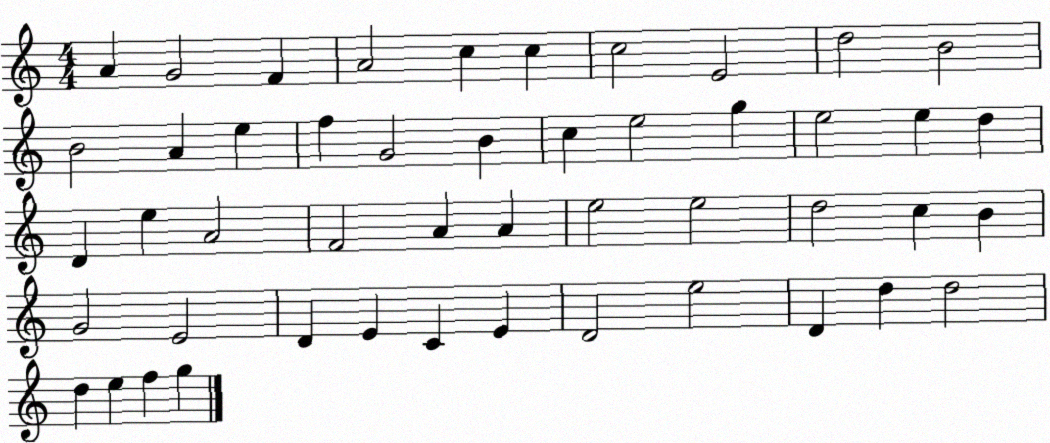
X:1
T:
M:4/4
L:1/8
K:C
A2 G4 F2 | A4 c2 c2 | c4 E4 | d4 B4 |
B4 A2 e2 | f2 G4 B2 | c2 e4 g2 | e4 e2 d2 |
D2 e2 A4 | F4 A2 A2 | e4 e4 | d4 c2 B2 |
G4 E4 | D2 E2 C2 E2 | D4 e4 | D2 d2 d4 |
d2 e2 f2 g2 |]